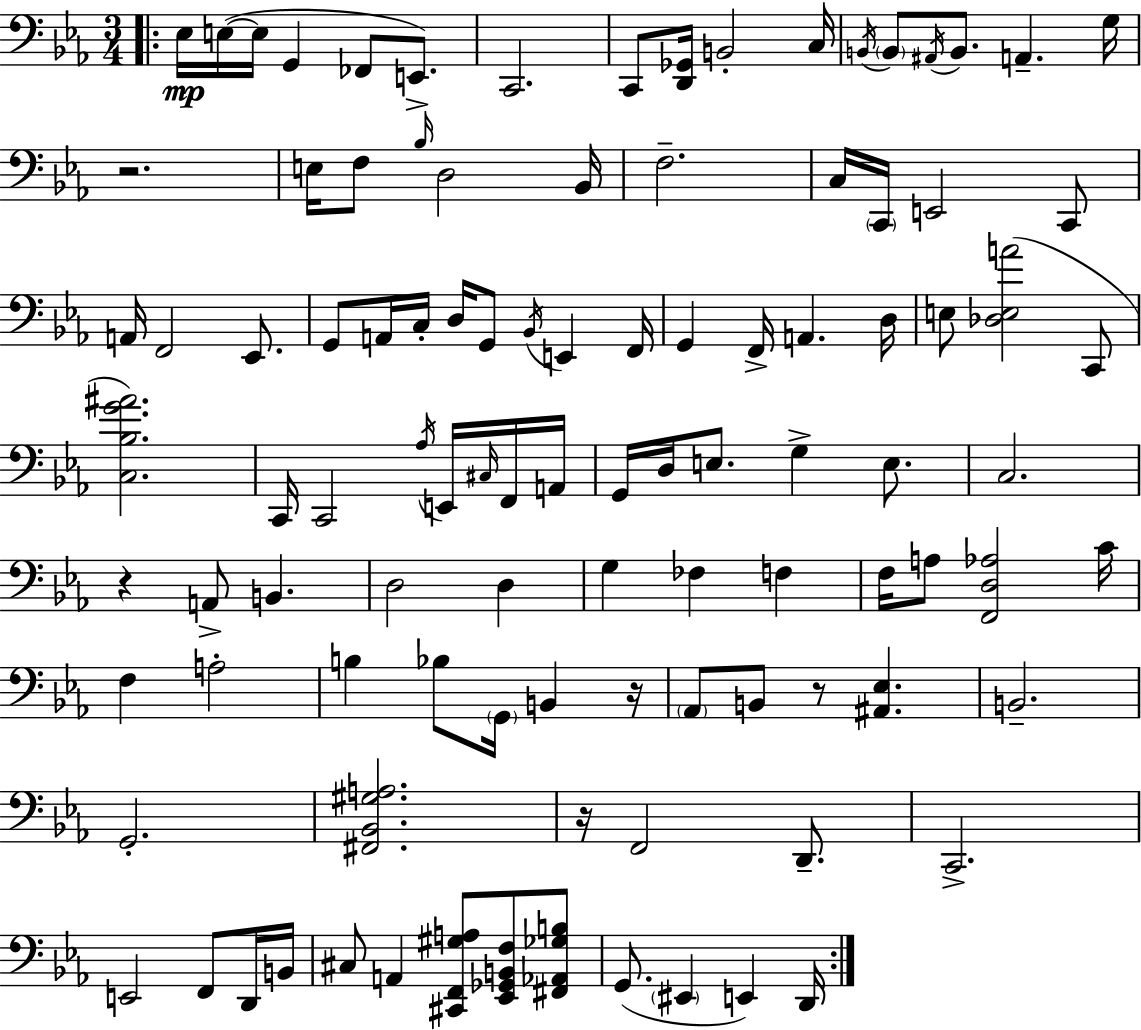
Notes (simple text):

Eb3/s E3/s E3/s G2/q Fb2/e E2/e. C2/h. C2/e [D2,Gb2]/s B2/h C3/s {B2/s} B2/e {A#2/s} B2/e. A2/q. G3/s R/h. E3/s F3/e {Bb3/s} D3/h Bb2/s F3/h. C3/s C2/s E2/h C2/e A2/s F2/h Eb2/e. G2/e A2/s C3/s D3/s G2/e {Bb2/s} E2/q F2/s G2/q F2/s A2/q. D3/s E3/e [Db3,E3,A4]/h C2/e [C3,Bb3,G4,A#4]/h. C2/s C2/h {Ab3/s} E2/s {C#3/s} F2/s A2/s G2/s D3/s E3/e. G3/q E3/e. C3/h. R/q A2/e B2/q. D3/h D3/q G3/q Fb3/q F3/q F3/s A3/e [F2,D3,Ab3]/h C4/s F3/q A3/h B3/q Bb3/e G2/s B2/q R/s Ab2/e B2/e R/e [A#2,Eb3]/q. B2/h. G2/h. [F#2,Bb2,G#3,A3]/h. R/s F2/h D2/e. C2/h. E2/h F2/e D2/s B2/s C#3/e A2/q [C#2,F2,G#3,A3]/e [Eb2,Gb2,B2,F3]/e [F#2,Ab2,Gb3,B3]/e G2/e. E#2/q E2/q D2/s